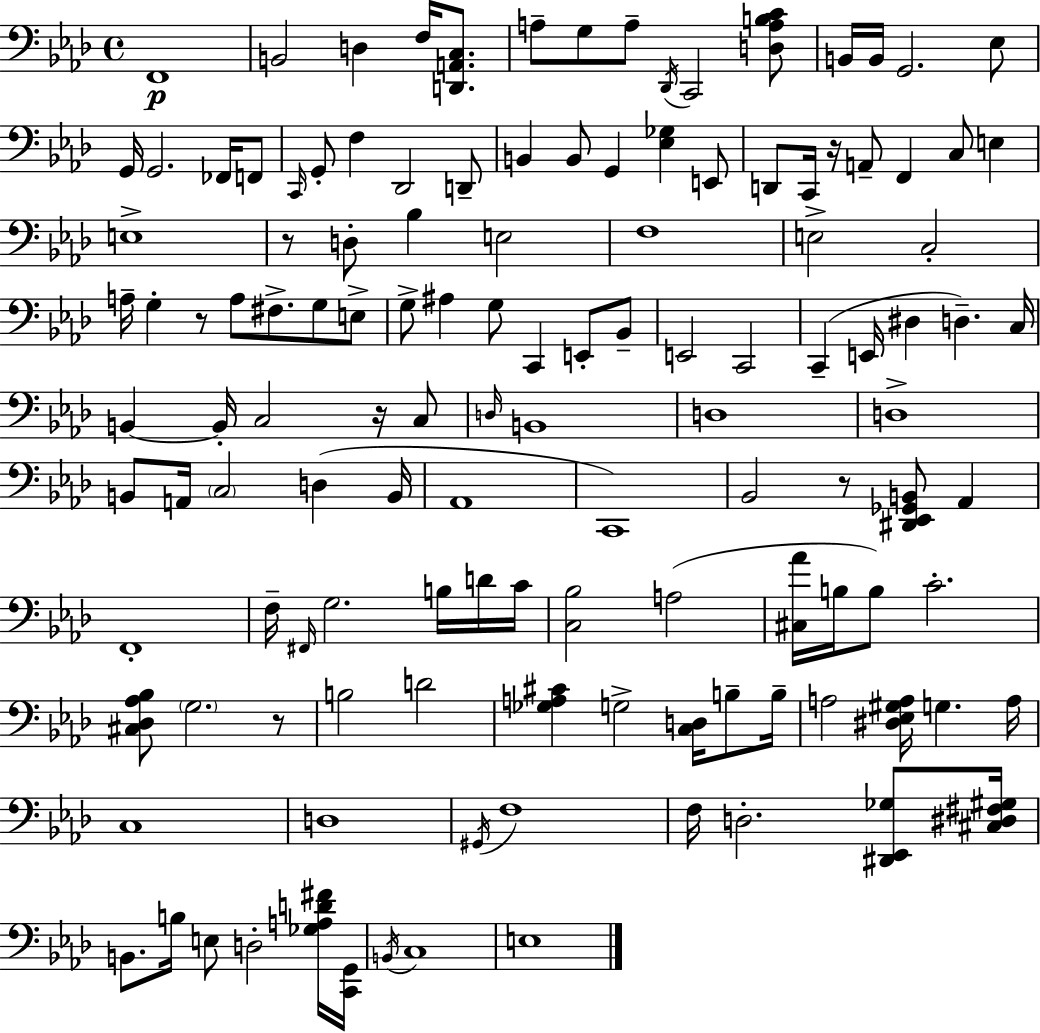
X:1
T:
M:C
L:1/8
K:Ab clef=bass
!p!F,,8 | =B,,4 =D,2 F,/2 [=D,,=A,,C,]3/2 | !tenuto!=A, G, !tenuto!=A, {/D,,/2} C,,4 [=D,=A,=B,C] | =B,,/2 =B,,/2 G,,6 E, |
G,,/2 G,,6 _F,,/2 =F,, | {C,,/2} .G,, F,2 D,,4 !tenuto!=D,, | =B,,2 =B,, G,,2 [E,_G,]2 =E,, | =D,, C,,/2 z/2 !tenuto!=A,, F,,2 C, =E,2 |
!accent!=E,8 | z .=D, B,2 =E,4 | F,8 | !accent!=E,4 .C,4 |
!tenuto!=A,/2 .G,2 z =A, !accent!^F,3/2 G, !accent!=E, | !accent!G, ^A,2 G, C,,2 .=E,, !tenuto!B,, | =E,,4 C,,4 | (!tenuto!C,,2 =E,,/2 ^D,2 !tenuto!=D,3) C,/2 |
=B,,2- .=B,,/2 C,4 z/2 C, | {=D,/2} =B,,8 | =D,8 | !accent!=D,8 |
=B,, =A,,/2 C,4 (=D,2 =B,,/2 | A,,8 | C,,8) | B,,4 z [^D,,E,,_G,,=B,,] A,,2 |
.F,,8 | !tenuto!F,/2 {^F,,/2} G,6 =B,/2 =D/2 C/2 | [C,B,]4 (=A,4 | [^C,A]/2 =B,/2 =B,) .=C6 |
[^C,D,A,B,] G,6 z | =B,4 =D4 | [_G,=A,^C]2 !accent!=G,4 [=C,=D,]/2 !tenuto!=B, !tenuto!=B,/2 | =A,4 [^D,E,^G,=A,]/2 =G,3 =A,/2 |
C,8 | =D,8 | {/^G,,/2} F,8 | F,/2 .=D,6 [^D,,E,,_G,] [^C,^D,^F,^G,]/2 |
=B,,3/2 =B,/2 =E, .=D,4 [_G,=A,=D^F]/2 [C,,=G,,]/2 | {/=B,,/2} C,8 | =E,8 |]